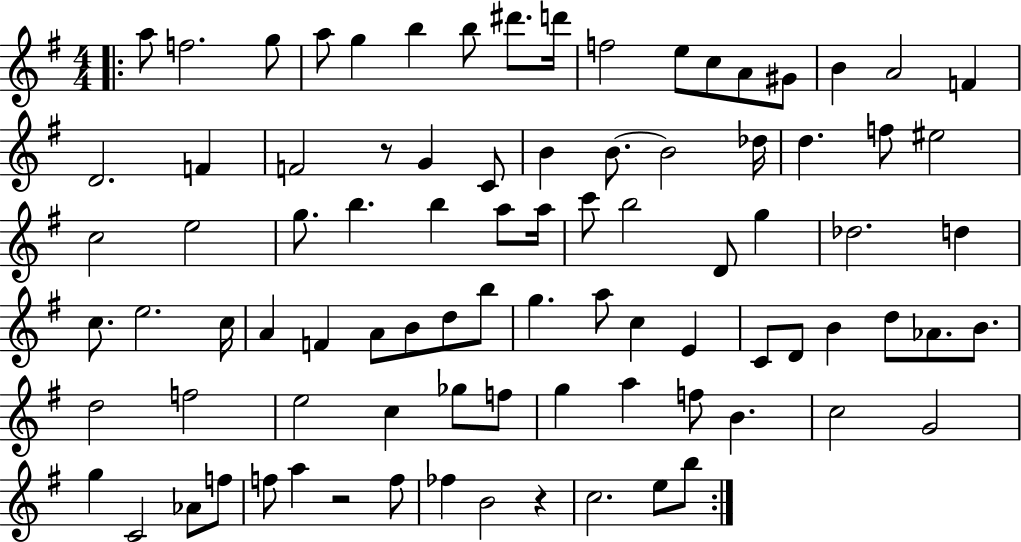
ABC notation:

X:1
T:
M:4/4
L:1/8
K:G
|: a =f6 g | a g2 b2 b ^d'3/2 =d'/2 | =f4 e c A ^G | B2 A4 =F2 |
D6 =F2 | =F4 z G2 C | B2 B3/2- B4 _d/2 | d3 =f ^e4 |
c4 e4 | g3/2 b3 b2 a a/2 | c' b4 D g2 | _d6 =d2 |
c3/2 e6 c/2 | A2 =F2 A B d b | g3 a c2 E2 | C D B2 d _A3/2 B3/2 |
d4 =f4 | e4 c2 _g =f | g2 a2 =f B3 | c4 G4 |
g2 C4 _A =f | =f a2 z4 =f | _f2 B4 z2 | c6 e b :|